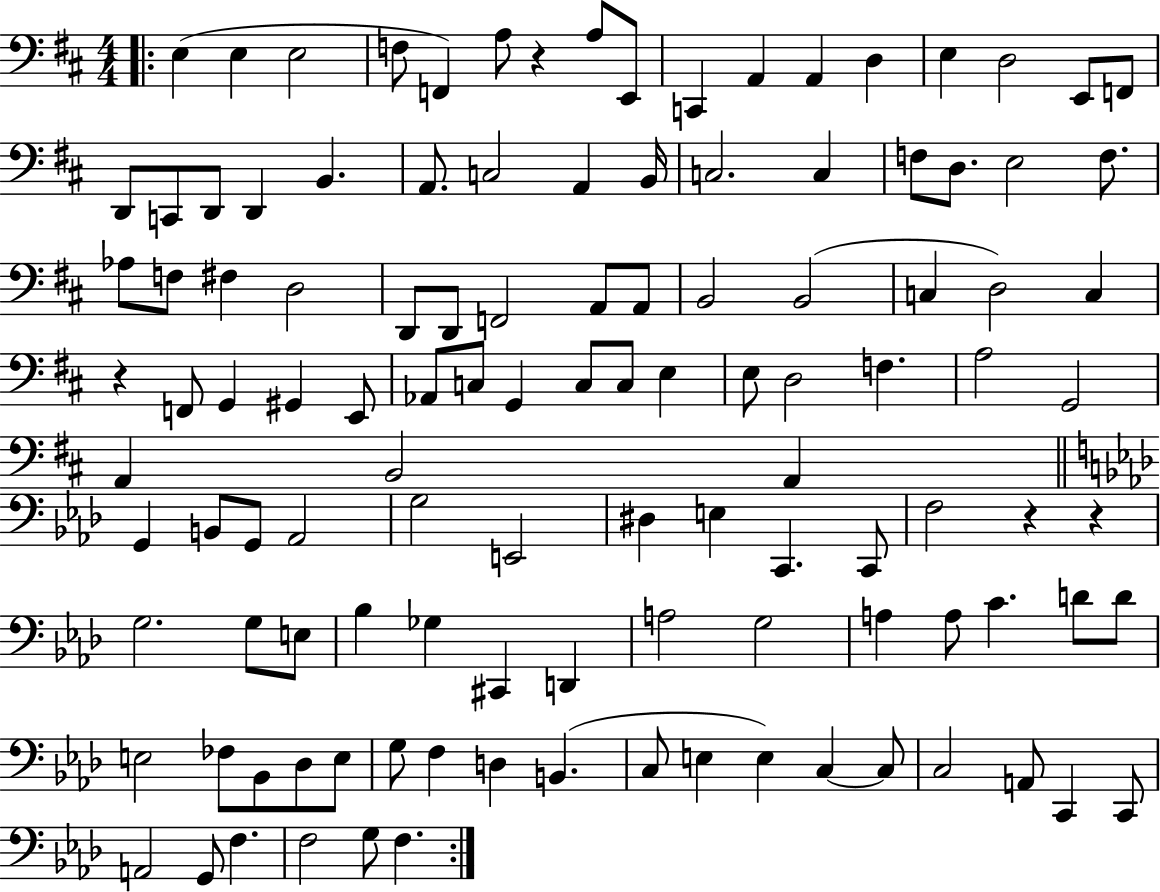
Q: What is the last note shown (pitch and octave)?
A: F3